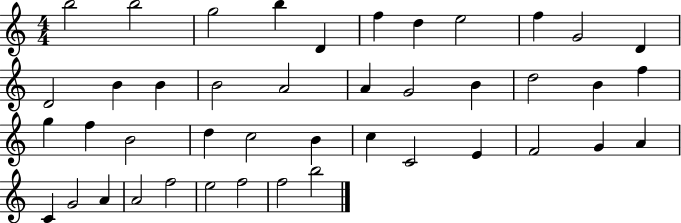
B5/h B5/h G5/h B5/q D4/q F5/q D5/q E5/h F5/q G4/h D4/q D4/h B4/q B4/q B4/h A4/h A4/q G4/h B4/q D5/h B4/q F5/q G5/q F5/q B4/h D5/q C5/h B4/q C5/q C4/h E4/q F4/h G4/q A4/q C4/q G4/h A4/q A4/h F5/h E5/h F5/h F5/h B5/h